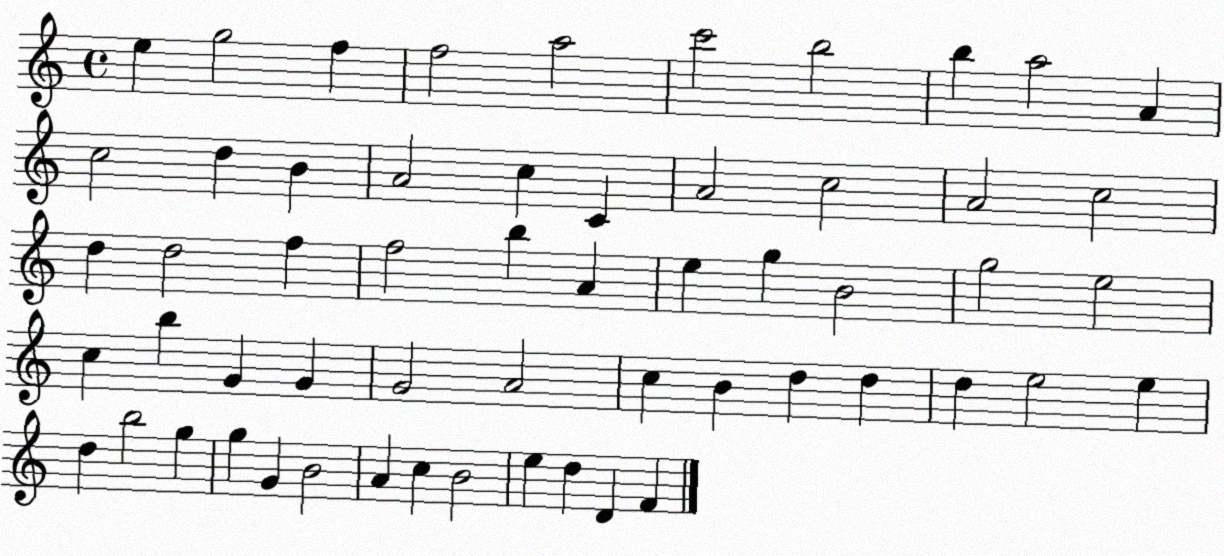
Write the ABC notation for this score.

X:1
T:
M:C
L:1/8
K:C
e2 g4 f2 | f4 a4 | c'4 b4 | b2 a4 A2 |
c4 d2 B2 | A4 c2 C2 | A4 c4 | A4 c4 |
d2 d4 f2 | f4 b2 A2 | e2 g2 B4 | g4 e4 |
c2 b2 G2 G2 | G4 A4 | c2 B2 d2 d2 | d2 e4 e2 |
d2 b4 g2 | g2 G2 B4 | A2 c2 B4 | e2 d2 D2 F2 |]